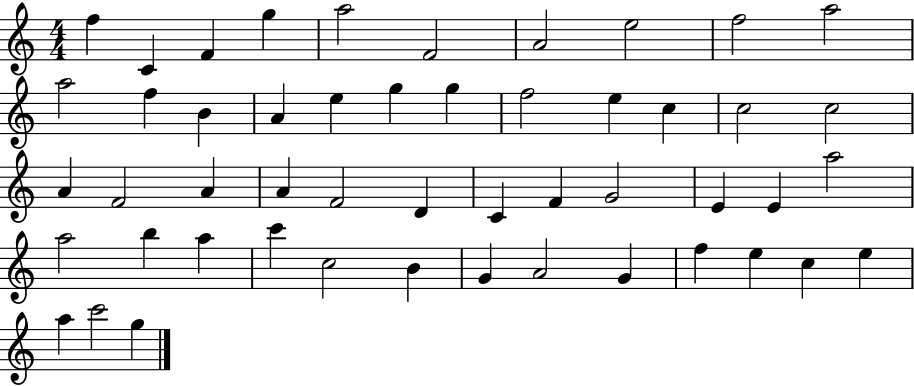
F5/q C4/q F4/q G5/q A5/h F4/h A4/h E5/h F5/h A5/h A5/h F5/q B4/q A4/q E5/q G5/q G5/q F5/h E5/q C5/q C5/h C5/h A4/q F4/h A4/q A4/q F4/h D4/q C4/q F4/q G4/h E4/q E4/q A5/h A5/h B5/q A5/q C6/q C5/h B4/q G4/q A4/h G4/q F5/q E5/q C5/q E5/q A5/q C6/h G5/q